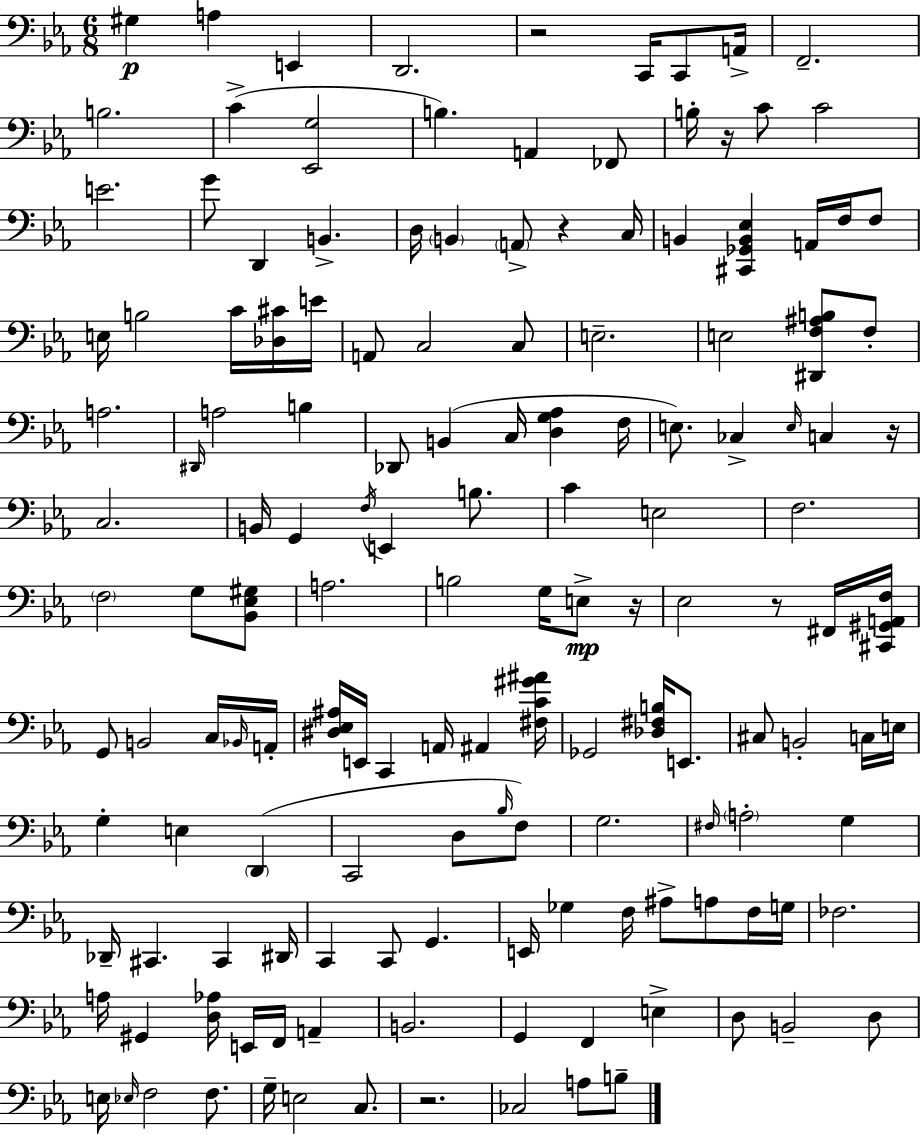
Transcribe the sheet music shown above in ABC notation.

X:1
T:
M:6/8
L:1/8
K:Eb clef=bass
!p!^G,2 =A,2 =E,,2 | D,,6 | z4 C,,/2 C,, !accent!=A,,/2 | !tenuto!F,,6 |
=B,6 | (!accent!C2 [E,,G,]4 | =B,3) =A,,2 _F,, | .=B,/2 z/2 C C4 |
=E6 | G D,,2 !accent!=B,,3 | D,/2 =B,,2 !accent!=A,, z2 C,/2 | =B,,2 [^C,,_G,,=B,,E,]2 =A,,/2 F,/2 F, |
=E,/2 =B,4 C/2 [_D,^C]/2 =E/2 | =A,, C,4 C, | !tenuto!=E,6 | =E,4 [^D,,F,^A,=B,] .F, |
=A,6 | {^D,,/2} =A,4 =B,2 | _D,, (=B,,2 C,/2 [=D,G,A,]2 F,/2 | =E,3/2) !accent!_C,2 {=E,/2} =C,2 z/2 |
C,6 | =B,,/2 G,,2 {/F,/2} =E,,2 =B,3/2 | C2 =E,4 | F,6 |
F,4 G, [B,,E,^G,] | =A,6 | =B,4 G,/2 !mp!!accent!=E, z/2 | E,4 z ^F,,/2 [^C,,^G,,=A,,=F,]/2 |
G,, =B,,4 C,/2 {_B,,/2} .=A,,/2 | [^D,E,^A,]/2 =E,,/2 C,,2 =A,,/2 ^A,,2 [^F,C^G^A]/2 | _G,,4 [_D,^F,=B,]/2 =E,,3/2 | ^C, .=B,,4 =C,/2 =E,/2 |
.G,2 =E,2 (D,,2 | C,,4 D, {B,/2} F,) | G,6 | {^F,/2} .=A,4 G,2 |
!tenuto!_D,,/2 ^C,,3 ^C,,2 ^D,,/2 | C,,2 C,, G,,3 | =E,,/2 _G,2 F,/2 !accent!^A, =A, F,/2 =G,/2 | _F,6 |
=A,/2 ^G,,2 [D,_A,]/2 =E,,/2 F,,/2 !tenuto!=A,,2 | =B,,6 | G,,2 F,,2 !accent!=E,2 | D, !tenuto!=B,,4 D, |
=E,/2 {_E,/2} F,4 F,3/2 | !tenuto!G,/2 =E,4 C,3/2 | z6 | _C,4 =A, !tenuto!=B, |]